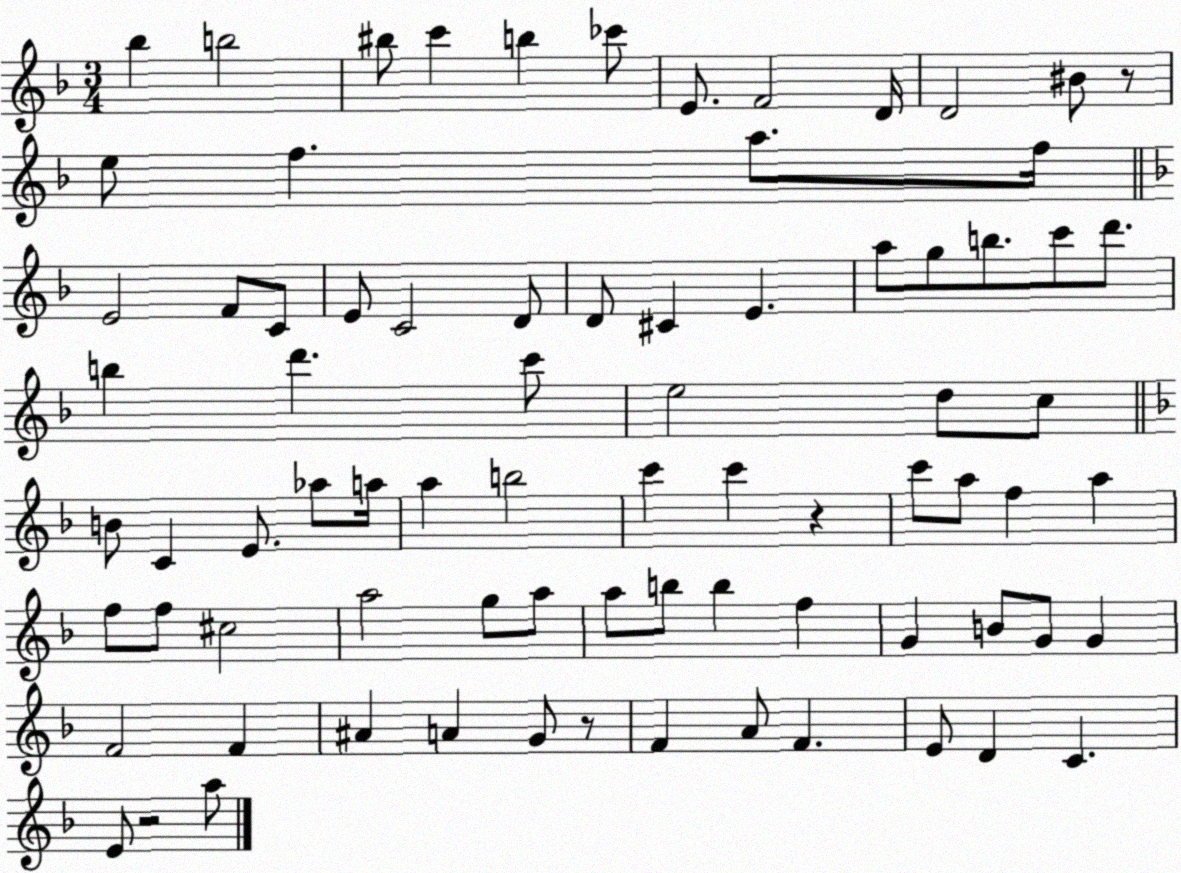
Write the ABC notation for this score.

X:1
T:
M:3/4
L:1/8
K:F
b2 =b4 | ^b c'2 =b2 _c' | E3/2 F4 D/2 | D4 ^B z |
e f3 a3/2 f/2 ||
K:Dm
E4 F C | E C4 D | D ^C2 E3 | a g =b3/2 c' d'3/2 |
=b2 d'3 c' | e4 d c ||
K:F
=B C2 E3/2 _a =a/2 | a2 =b4 | c'2 c'2 z2 | c' a f2 a2 |
f f ^c4 | a4 g a | a =b =b2 f2 | G2 =B G G2 |
F4 F2 | ^A2 =A2 G z | F2 A F3 | E D2 C3 |
E z4 a |]